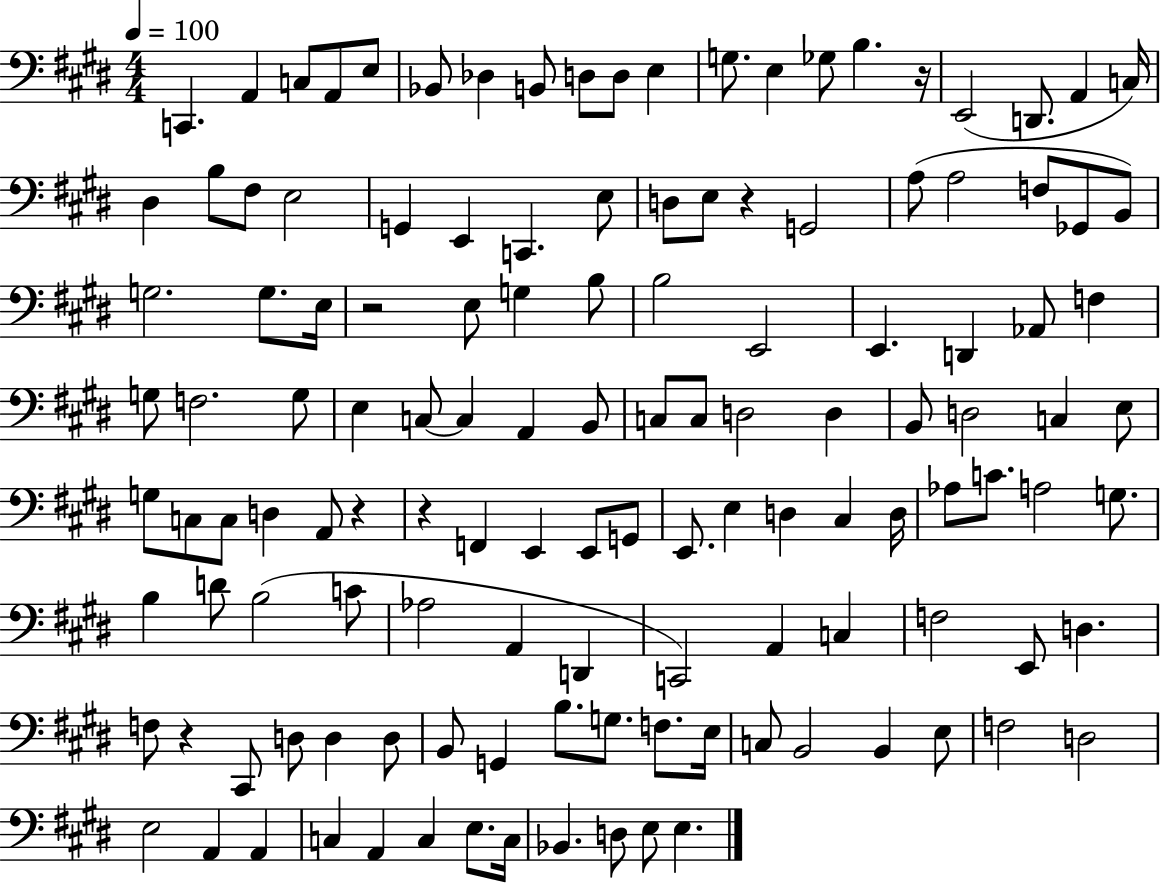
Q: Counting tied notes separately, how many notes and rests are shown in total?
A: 129